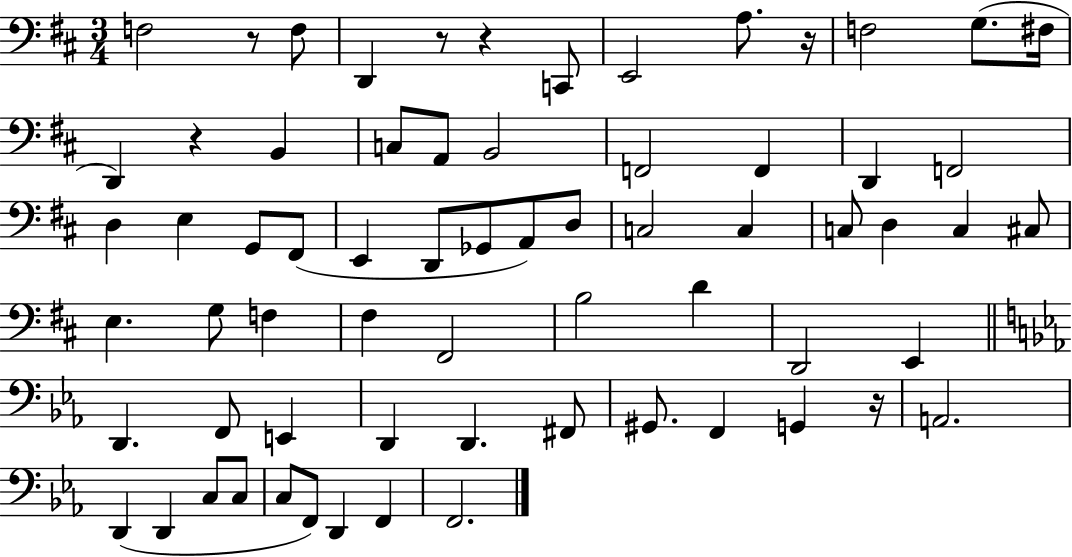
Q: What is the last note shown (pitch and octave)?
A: F2